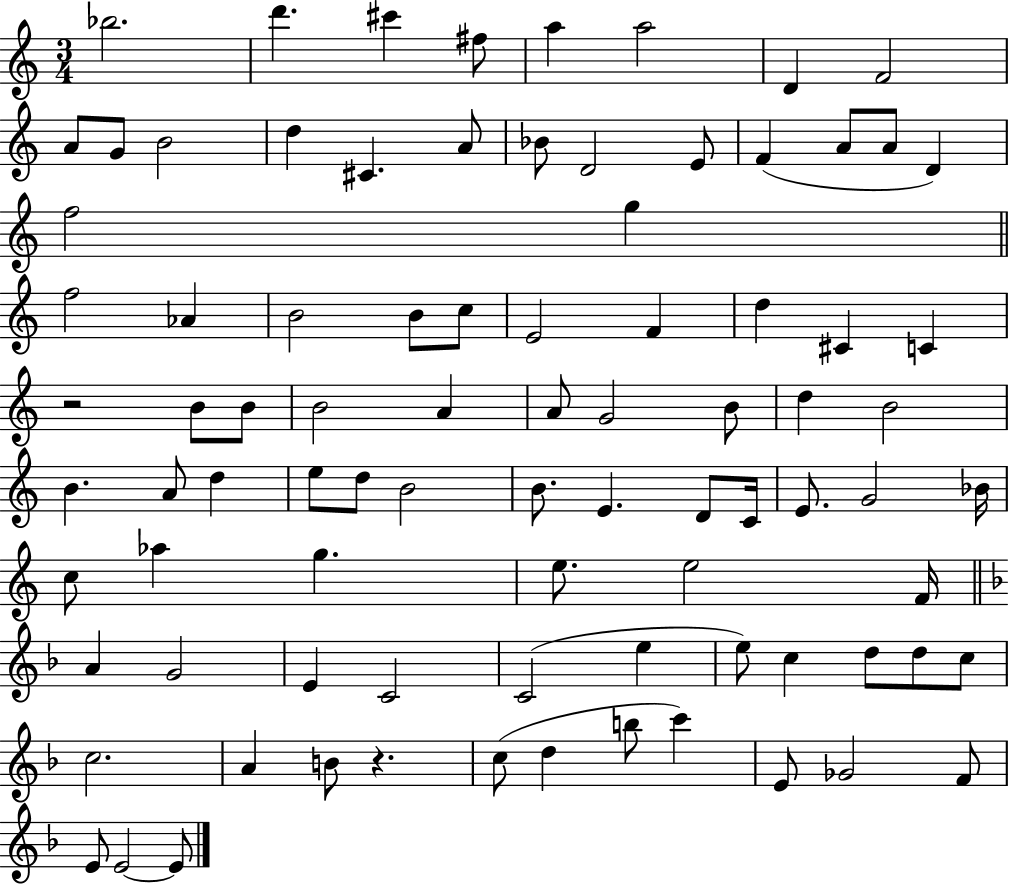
X:1
T:
M:3/4
L:1/8
K:C
_b6 | d'3 ^c'2 ^f | a2 a4 | D2 F4 |
A G B4 | d2 ^C3 A | _B D4 E | (F2 A A D2) |
f4 g2 ||
K:C
f4 _A2 | B4 B c | E4 F2 | d2 ^C2 =C2 |
z4 B B | B4 A2 | A G4 B | d2 B4 |
B3 A d2 | e d B4 | B3/2 E3 D C/2 | E3/2 G4 _B/2 |
c _a2 g3 | e3/2 e4 F/2 ||
K:Dm
A2 G4 | E2 C4 | (C4 e2 | e) c2 d d c |
c6 | A2 =B z3 | (c d2 =b c'2) | E _G4 F |
E E4- E |]